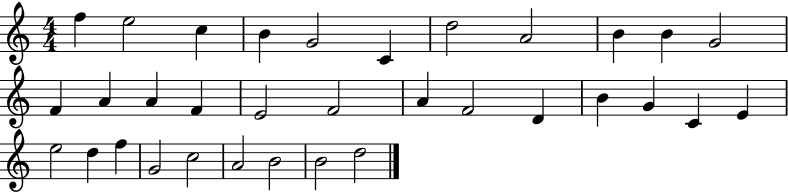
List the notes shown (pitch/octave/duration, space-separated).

F5/q E5/h C5/q B4/q G4/h C4/q D5/h A4/h B4/q B4/q G4/h F4/q A4/q A4/q F4/q E4/h F4/h A4/q F4/h D4/q B4/q G4/q C4/q E4/q E5/h D5/q F5/q G4/h C5/h A4/h B4/h B4/h D5/h